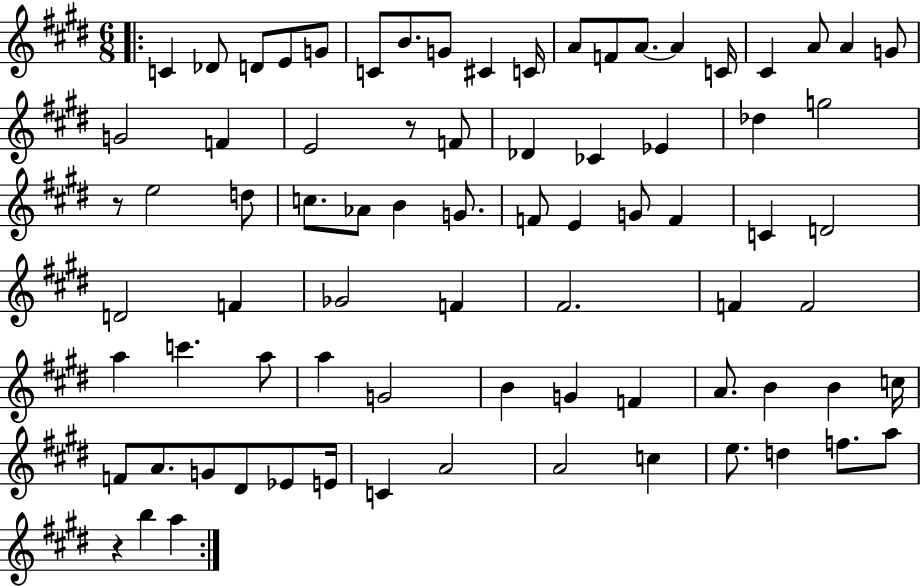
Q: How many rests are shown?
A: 3